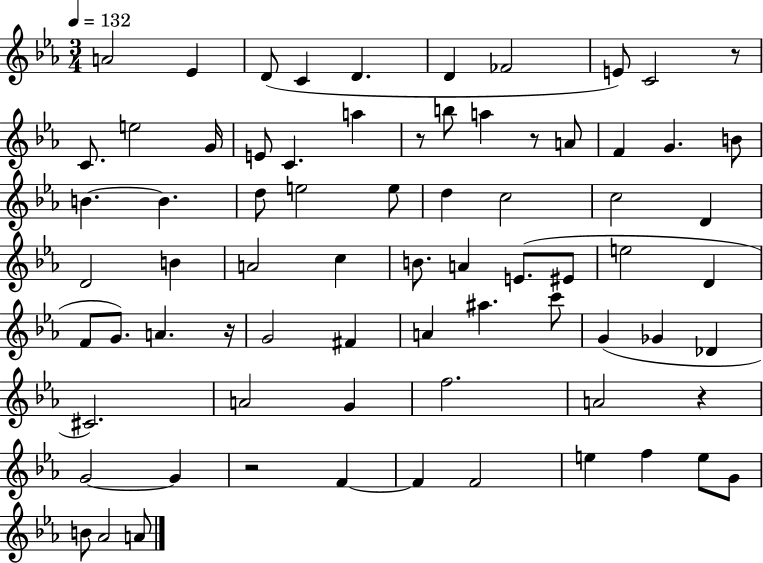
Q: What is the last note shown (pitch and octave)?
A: A4